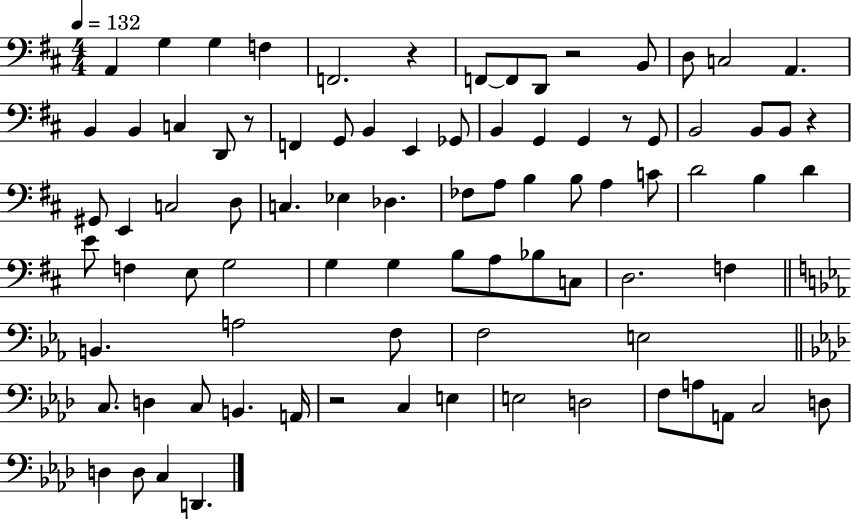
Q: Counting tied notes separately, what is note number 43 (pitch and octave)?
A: B3